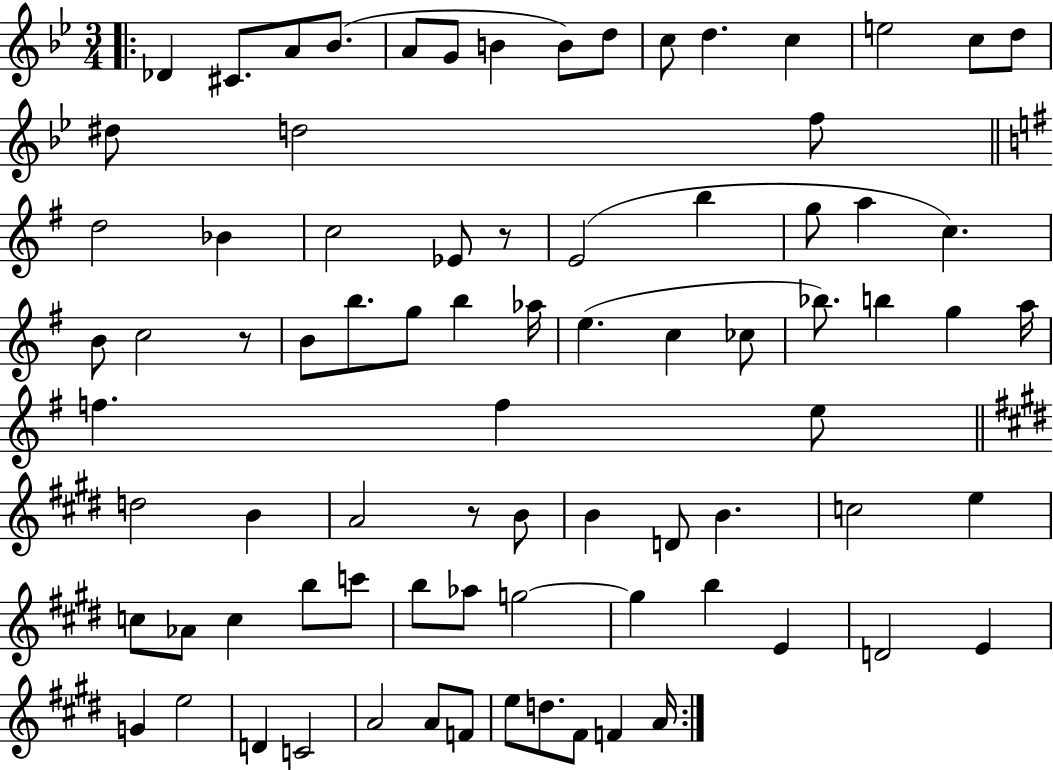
Db4/q C#4/e. A4/e Bb4/e. A4/e G4/e B4/q B4/e D5/e C5/e D5/q. C5/q E5/h C5/e D5/e D#5/e D5/h F5/e D5/h Bb4/q C5/h Eb4/e R/e E4/h B5/q G5/e A5/q C5/q. B4/e C5/h R/e B4/e B5/e. G5/e B5/q Ab5/s E5/q. C5/q Cb5/e Bb5/e. B5/q G5/q A5/s F5/q. F5/q E5/e D5/h B4/q A4/h R/e B4/e B4/q D4/e B4/q. C5/h E5/q C5/e Ab4/e C5/q B5/e C6/e B5/e Ab5/e G5/h G5/q B5/q E4/q D4/h E4/q G4/q E5/h D4/q C4/h A4/h A4/e F4/e E5/e D5/e. F#4/e F4/q A4/s